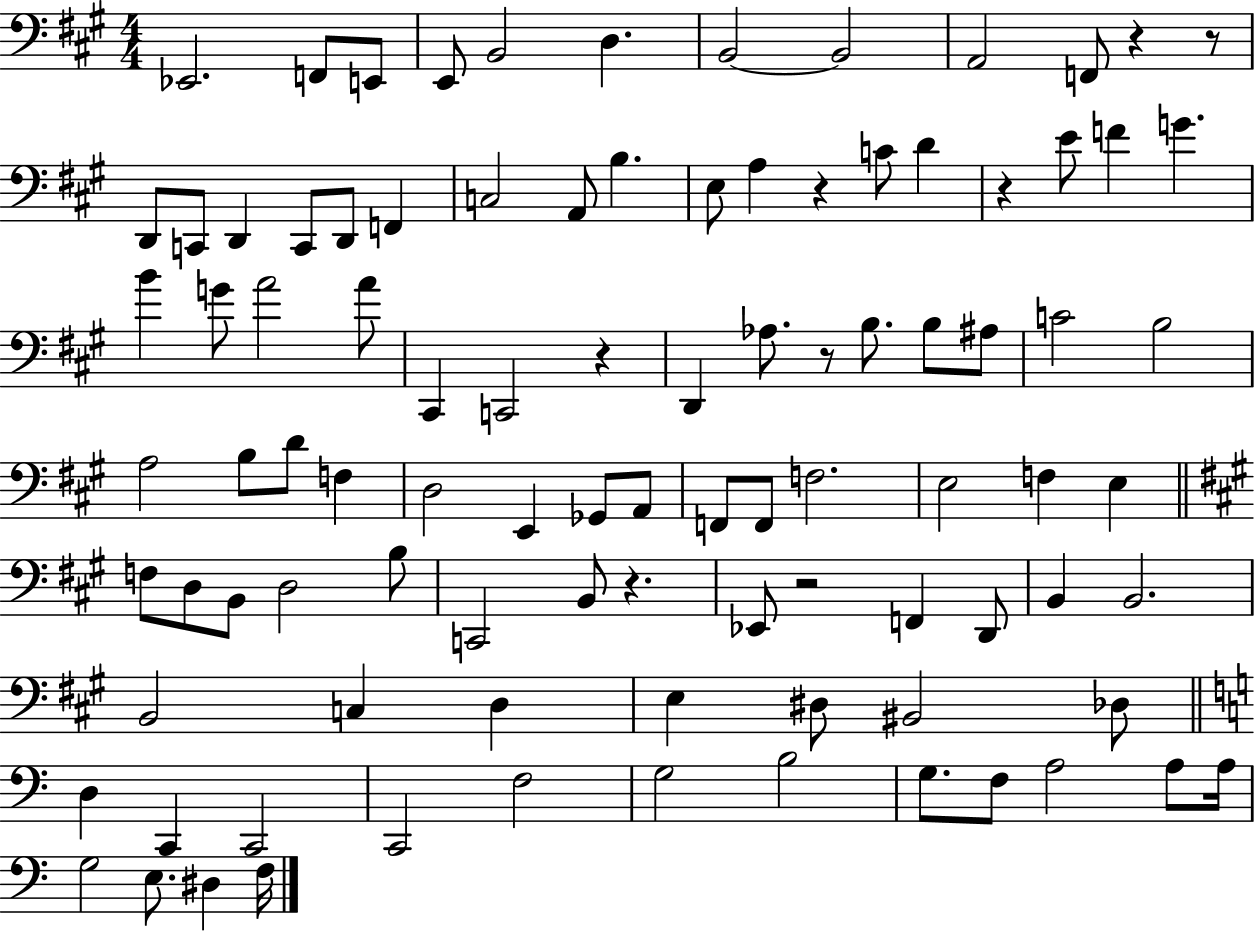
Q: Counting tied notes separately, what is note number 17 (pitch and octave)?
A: C3